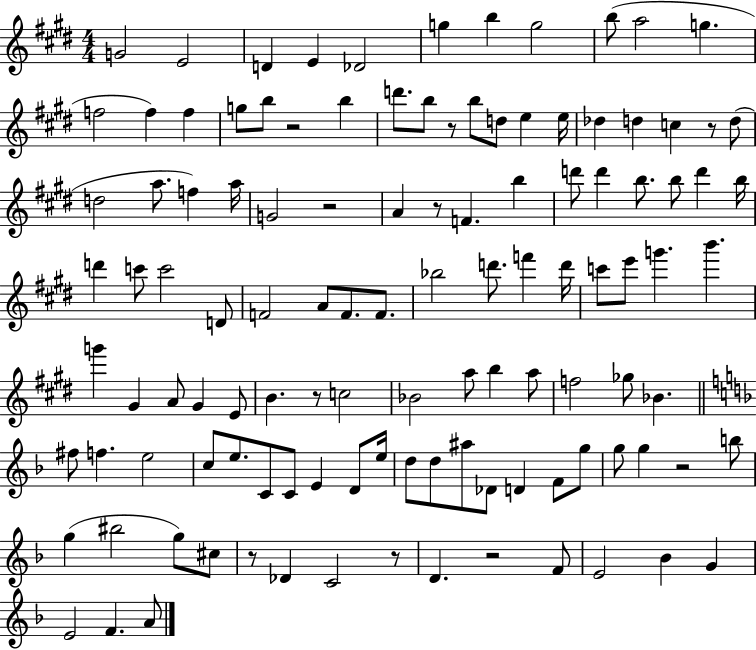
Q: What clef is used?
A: treble